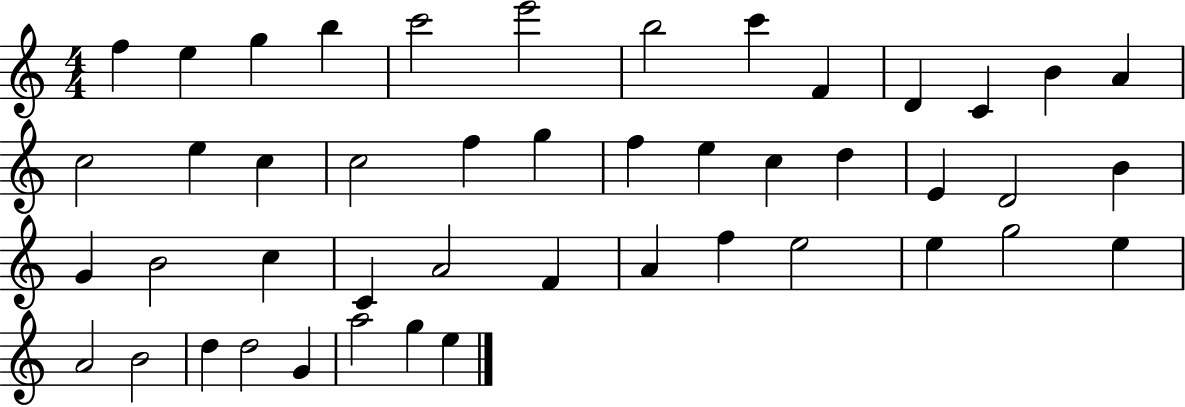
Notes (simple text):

F5/q E5/q G5/q B5/q C6/h E6/h B5/h C6/q F4/q D4/q C4/q B4/q A4/q C5/h E5/q C5/q C5/h F5/q G5/q F5/q E5/q C5/q D5/q E4/q D4/h B4/q G4/q B4/h C5/q C4/q A4/h F4/q A4/q F5/q E5/h E5/q G5/h E5/q A4/h B4/h D5/q D5/h G4/q A5/h G5/q E5/q